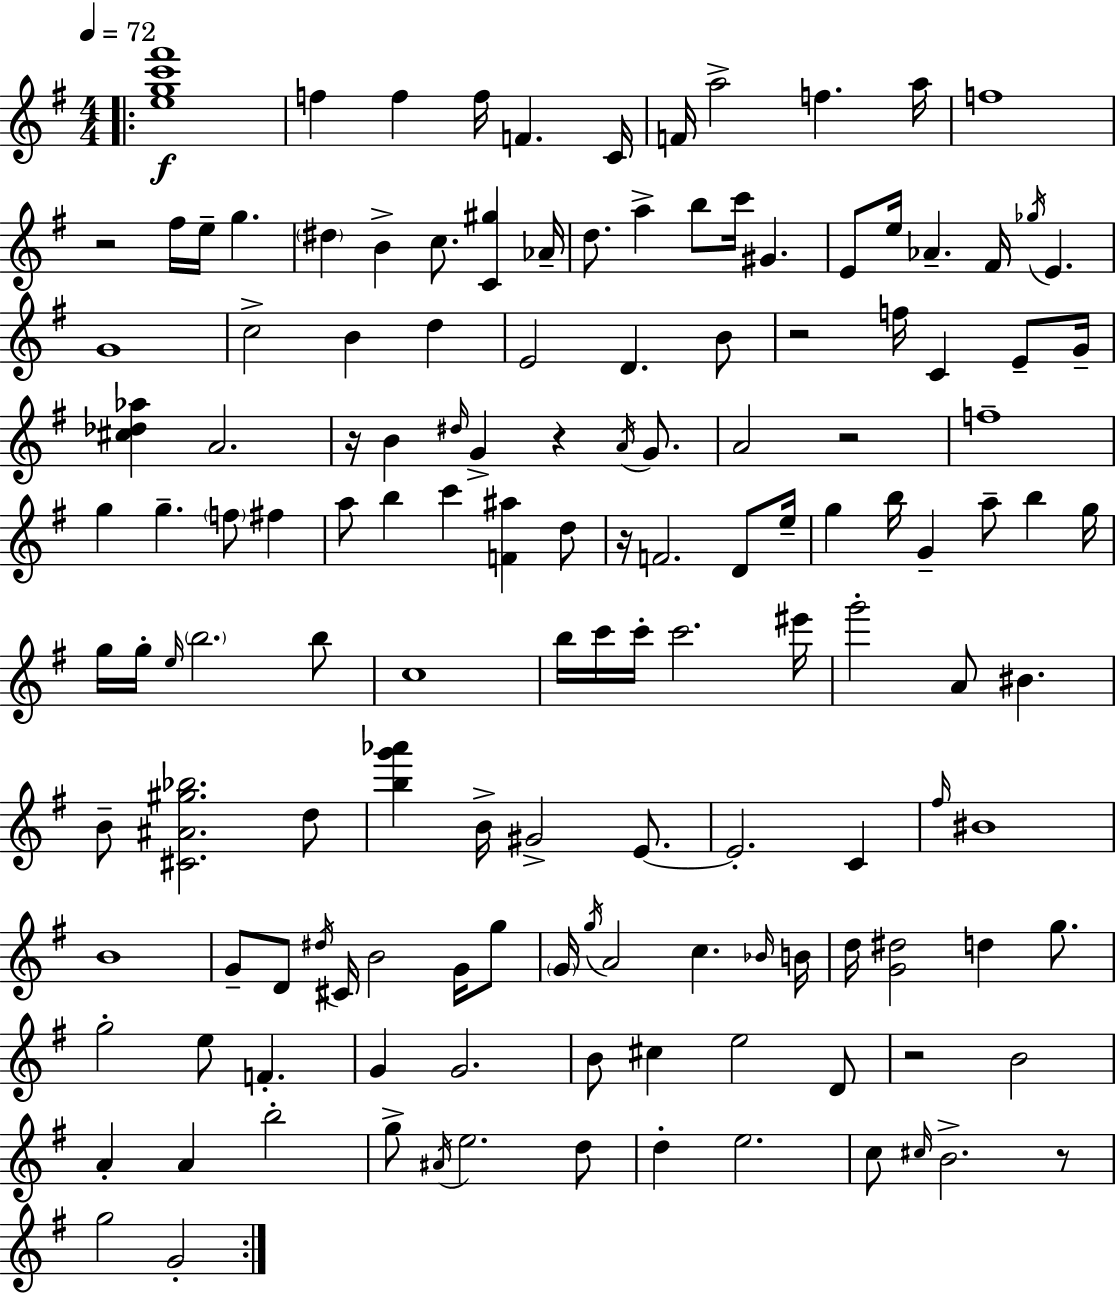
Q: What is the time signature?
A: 4/4